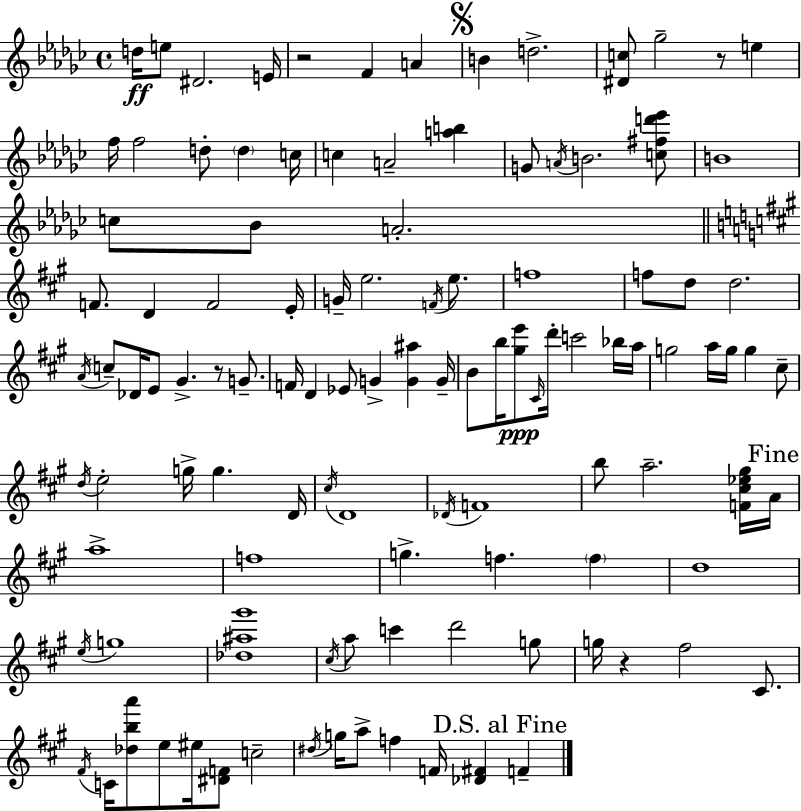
{
  \clef treble
  \time 4/4
  \defaultTimeSignature
  \key ees \minor
  d''16\ff e''8 dis'2. e'16 | r2 f'4 a'4 | \mark \markup { \musicglyph "scripts.segno" } b'4 d''2.-> | <dis' c''>8 ges''2-- r8 e''4 | \break f''16 f''2 d''8-. \parenthesize d''4 c''16 | c''4 a'2-- <a'' b''>4 | g'8 \acciaccatura { a'16 } b'2. <c'' fis'' d''' ees'''>8 | b'1 | \break c''8 bes'8 a'2.-. | \bar "||" \break \key a \major f'8. d'4 f'2 e'16-. | g'16-- e''2. \acciaccatura { f'16 } e''8. | f''1 | f''8 d''8 d''2. | \break \acciaccatura { a'16 } c''8-- des'16 e'8 gis'4.-> r8 g'8.-- | f'16 d'4 ees'8 g'4-> <g' ais''>4 g'16-- | b'8 b''16 <gis'' e'''>8\ppp \grace { cis'16 } d'''16-. c'''2 bes''16 a''16 | g''2 a''16 g''16 g''4 cis''8-- | \break \acciaccatura { d''16 } e''2-. g''16-> g''4. d'16 | \acciaccatura { cis''16 } d'1 | \acciaccatura { des'16 } f'1 | b''8 a''2.-- <f' cis'' ees'' gis''>16 a'16 | \break \once \override Score.RehearsalMark.break-visibility = #begin-of-line-invisible \once \override Score.RehearsalMark.self-alignment-X = #RIGHT \mark "Fine" a''1-> | f''1 | g''4.-> f''4. \parenthesize f''4 | d''1 | \break \acciaccatura { e''16 } g''1 | <des'' ais'' gis'''>1 | \acciaccatura { cis''16 } a''8 c'''4 d'''2 g''8 | g''16 r4 fis''2 cis'8. | \break \acciaccatura { fis'16 } c'16 <des'' b'' a'''>8 e''8 eis''16 <dis' f'>8 c''2-- | \acciaccatura { dis''16 } g''16 a''8-> f''4 f'16 <des' fis'>4 f'4-- | \once \override Score.RehearsalMark.break-visibility = #begin-of-line-invisible \once \override Score.RehearsalMark.self-alignment-X = #RIGHT \mark "D.S. al Fine" \bar "|."
}